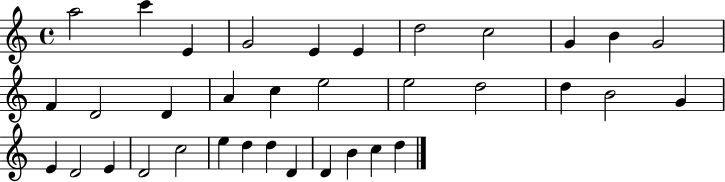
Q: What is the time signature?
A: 4/4